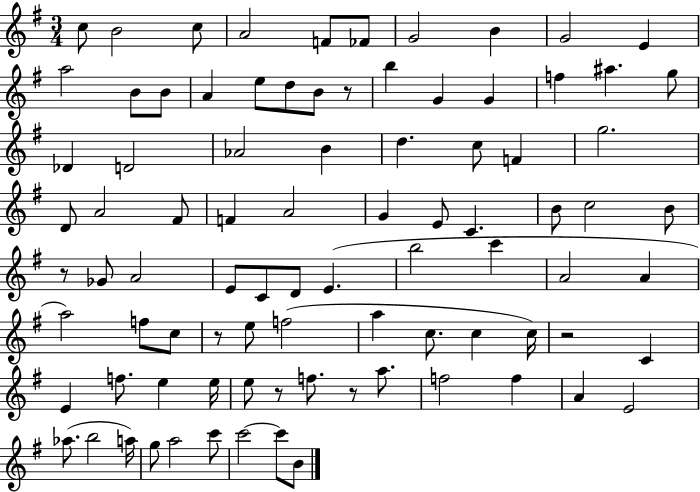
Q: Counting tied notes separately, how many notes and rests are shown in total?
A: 88